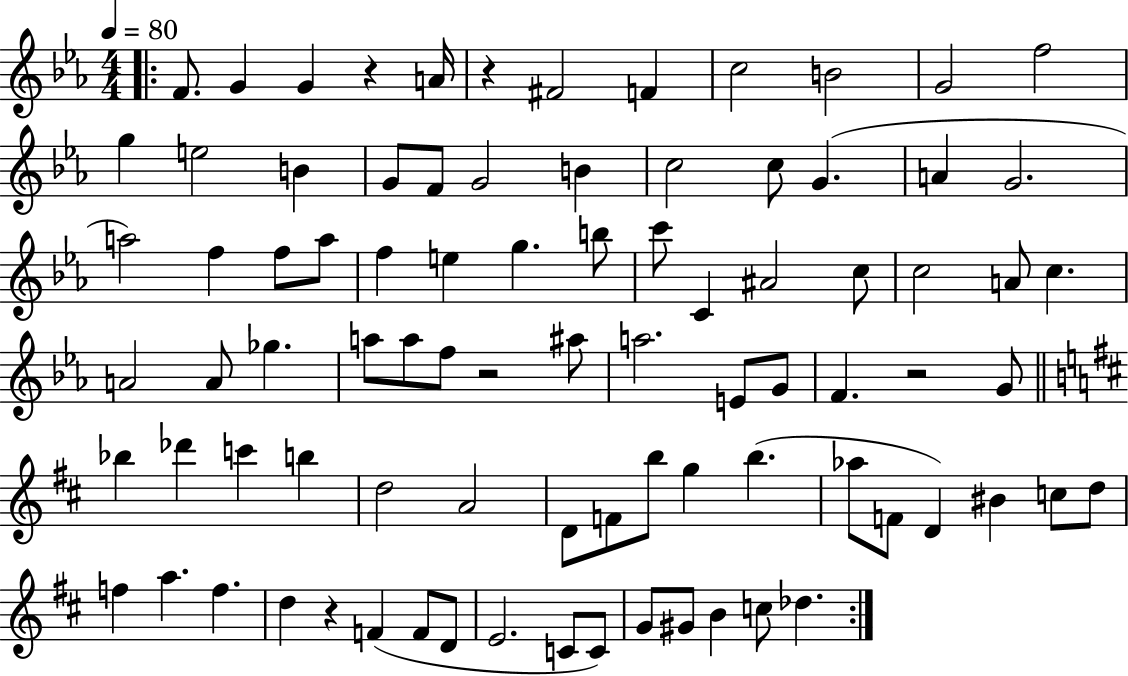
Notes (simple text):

F4/e. G4/q G4/q R/q A4/s R/q F#4/h F4/q C5/h B4/h G4/h F5/h G5/q E5/h B4/q G4/e F4/e G4/h B4/q C5/h C5/e G4/q. A4/q G4/h. A5/h F5/q F5/e A5/e F5/q E5/q G5/q. B5/e C6/e C4/q A#4/h C5/e C5/h A4/e C5/q. A4/h A4/e Gb5/q. A5/e A5/e F5/e R/h A#5/e A5/h. E4/e G4/e F4/q. R/h G4/e Bb5/q Db6/q C6/q B5/q D5/h A4/h D4/e F4/e B5/e G5/q B5/q. Ab5/e F4/e D4/q B#4/q C5/e D5/e F5/q A5/q. F5/q. D5/q R/q F4/q F4/e D4/e E4/h. C4/e C4/e G4/e G#4/e B4/q C5/e Db5/q.